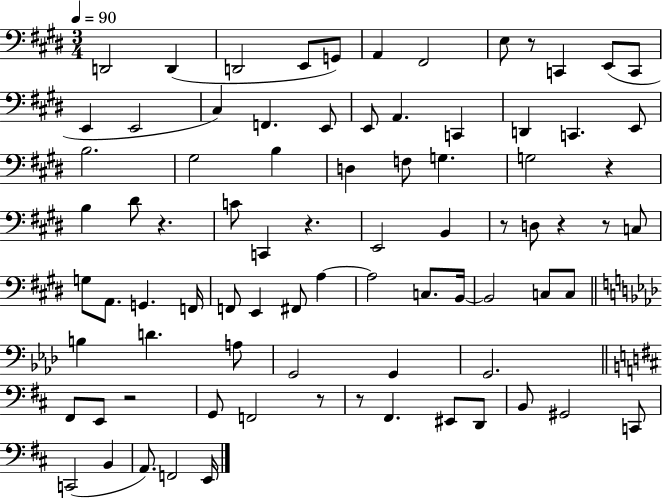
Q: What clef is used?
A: bass